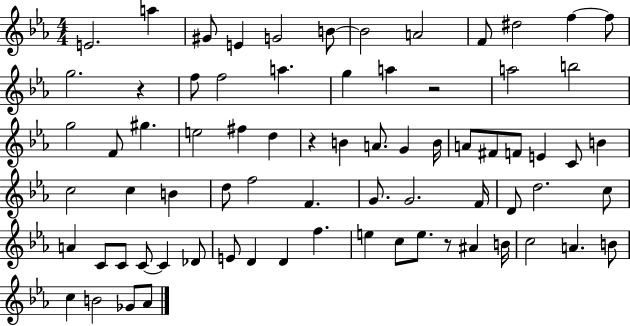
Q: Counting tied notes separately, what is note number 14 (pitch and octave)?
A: F5